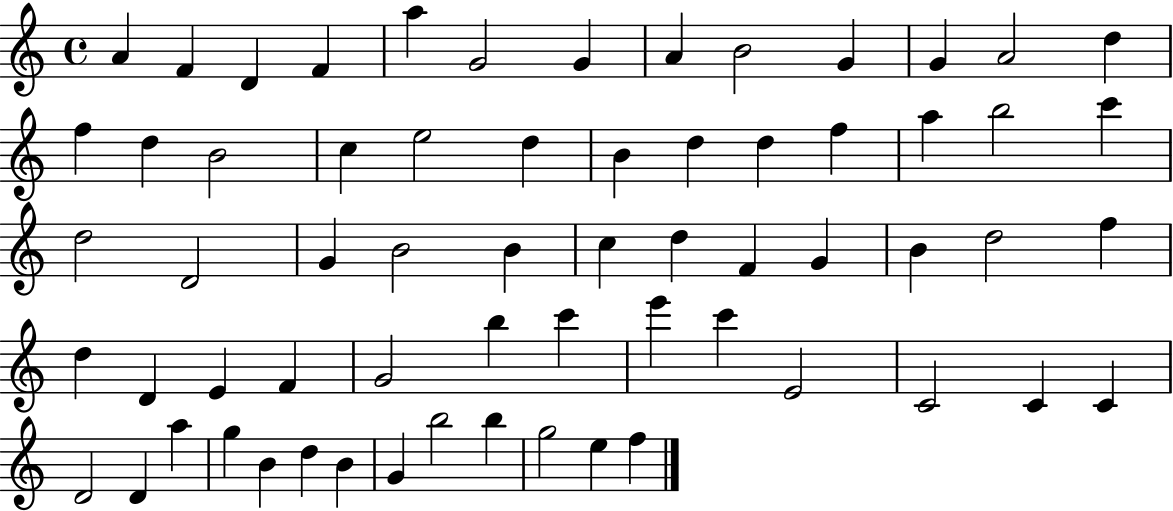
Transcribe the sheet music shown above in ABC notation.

X:1
T:
M:C
L:1/8
K:C
A2 F2 D2 F2 | a2 G4 G2 | A2 B4 G2 | G2 A4 d2 |
f2 d2 B4 | c2 e4 d2 | B2 d2 d2 f2 | a2 b4 c'2 |
d4 D4 | G2 B4 B2 | c2 d2 F2 G2 | B2 d4 f2 |
d2 D2 E2 F2 | G4 b2 c'2 | e'2 c'2 E4 | C4 C2 C2 |
D4 D2 a2 | g2 B2 d2 B2 | G2 b4 b2 | g4 e2 f2 |]